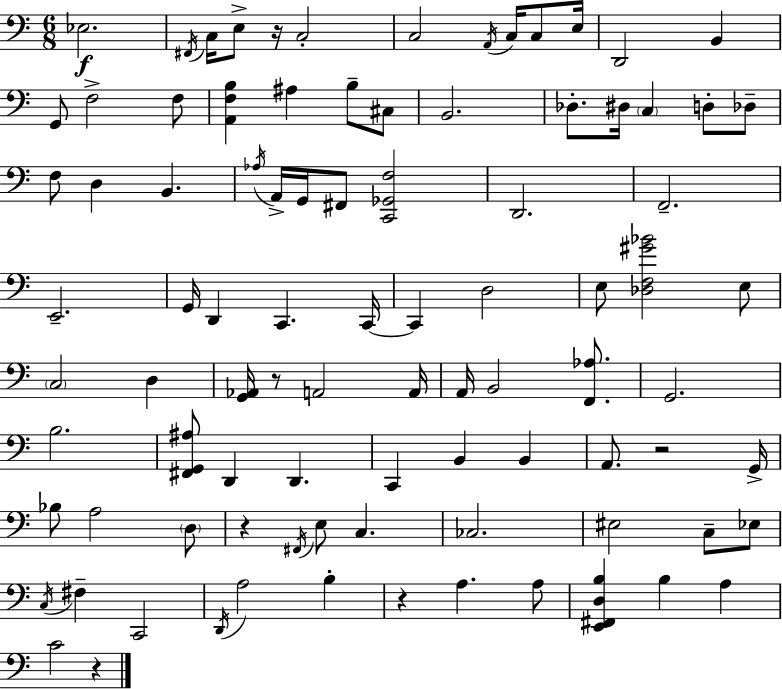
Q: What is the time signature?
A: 6/8